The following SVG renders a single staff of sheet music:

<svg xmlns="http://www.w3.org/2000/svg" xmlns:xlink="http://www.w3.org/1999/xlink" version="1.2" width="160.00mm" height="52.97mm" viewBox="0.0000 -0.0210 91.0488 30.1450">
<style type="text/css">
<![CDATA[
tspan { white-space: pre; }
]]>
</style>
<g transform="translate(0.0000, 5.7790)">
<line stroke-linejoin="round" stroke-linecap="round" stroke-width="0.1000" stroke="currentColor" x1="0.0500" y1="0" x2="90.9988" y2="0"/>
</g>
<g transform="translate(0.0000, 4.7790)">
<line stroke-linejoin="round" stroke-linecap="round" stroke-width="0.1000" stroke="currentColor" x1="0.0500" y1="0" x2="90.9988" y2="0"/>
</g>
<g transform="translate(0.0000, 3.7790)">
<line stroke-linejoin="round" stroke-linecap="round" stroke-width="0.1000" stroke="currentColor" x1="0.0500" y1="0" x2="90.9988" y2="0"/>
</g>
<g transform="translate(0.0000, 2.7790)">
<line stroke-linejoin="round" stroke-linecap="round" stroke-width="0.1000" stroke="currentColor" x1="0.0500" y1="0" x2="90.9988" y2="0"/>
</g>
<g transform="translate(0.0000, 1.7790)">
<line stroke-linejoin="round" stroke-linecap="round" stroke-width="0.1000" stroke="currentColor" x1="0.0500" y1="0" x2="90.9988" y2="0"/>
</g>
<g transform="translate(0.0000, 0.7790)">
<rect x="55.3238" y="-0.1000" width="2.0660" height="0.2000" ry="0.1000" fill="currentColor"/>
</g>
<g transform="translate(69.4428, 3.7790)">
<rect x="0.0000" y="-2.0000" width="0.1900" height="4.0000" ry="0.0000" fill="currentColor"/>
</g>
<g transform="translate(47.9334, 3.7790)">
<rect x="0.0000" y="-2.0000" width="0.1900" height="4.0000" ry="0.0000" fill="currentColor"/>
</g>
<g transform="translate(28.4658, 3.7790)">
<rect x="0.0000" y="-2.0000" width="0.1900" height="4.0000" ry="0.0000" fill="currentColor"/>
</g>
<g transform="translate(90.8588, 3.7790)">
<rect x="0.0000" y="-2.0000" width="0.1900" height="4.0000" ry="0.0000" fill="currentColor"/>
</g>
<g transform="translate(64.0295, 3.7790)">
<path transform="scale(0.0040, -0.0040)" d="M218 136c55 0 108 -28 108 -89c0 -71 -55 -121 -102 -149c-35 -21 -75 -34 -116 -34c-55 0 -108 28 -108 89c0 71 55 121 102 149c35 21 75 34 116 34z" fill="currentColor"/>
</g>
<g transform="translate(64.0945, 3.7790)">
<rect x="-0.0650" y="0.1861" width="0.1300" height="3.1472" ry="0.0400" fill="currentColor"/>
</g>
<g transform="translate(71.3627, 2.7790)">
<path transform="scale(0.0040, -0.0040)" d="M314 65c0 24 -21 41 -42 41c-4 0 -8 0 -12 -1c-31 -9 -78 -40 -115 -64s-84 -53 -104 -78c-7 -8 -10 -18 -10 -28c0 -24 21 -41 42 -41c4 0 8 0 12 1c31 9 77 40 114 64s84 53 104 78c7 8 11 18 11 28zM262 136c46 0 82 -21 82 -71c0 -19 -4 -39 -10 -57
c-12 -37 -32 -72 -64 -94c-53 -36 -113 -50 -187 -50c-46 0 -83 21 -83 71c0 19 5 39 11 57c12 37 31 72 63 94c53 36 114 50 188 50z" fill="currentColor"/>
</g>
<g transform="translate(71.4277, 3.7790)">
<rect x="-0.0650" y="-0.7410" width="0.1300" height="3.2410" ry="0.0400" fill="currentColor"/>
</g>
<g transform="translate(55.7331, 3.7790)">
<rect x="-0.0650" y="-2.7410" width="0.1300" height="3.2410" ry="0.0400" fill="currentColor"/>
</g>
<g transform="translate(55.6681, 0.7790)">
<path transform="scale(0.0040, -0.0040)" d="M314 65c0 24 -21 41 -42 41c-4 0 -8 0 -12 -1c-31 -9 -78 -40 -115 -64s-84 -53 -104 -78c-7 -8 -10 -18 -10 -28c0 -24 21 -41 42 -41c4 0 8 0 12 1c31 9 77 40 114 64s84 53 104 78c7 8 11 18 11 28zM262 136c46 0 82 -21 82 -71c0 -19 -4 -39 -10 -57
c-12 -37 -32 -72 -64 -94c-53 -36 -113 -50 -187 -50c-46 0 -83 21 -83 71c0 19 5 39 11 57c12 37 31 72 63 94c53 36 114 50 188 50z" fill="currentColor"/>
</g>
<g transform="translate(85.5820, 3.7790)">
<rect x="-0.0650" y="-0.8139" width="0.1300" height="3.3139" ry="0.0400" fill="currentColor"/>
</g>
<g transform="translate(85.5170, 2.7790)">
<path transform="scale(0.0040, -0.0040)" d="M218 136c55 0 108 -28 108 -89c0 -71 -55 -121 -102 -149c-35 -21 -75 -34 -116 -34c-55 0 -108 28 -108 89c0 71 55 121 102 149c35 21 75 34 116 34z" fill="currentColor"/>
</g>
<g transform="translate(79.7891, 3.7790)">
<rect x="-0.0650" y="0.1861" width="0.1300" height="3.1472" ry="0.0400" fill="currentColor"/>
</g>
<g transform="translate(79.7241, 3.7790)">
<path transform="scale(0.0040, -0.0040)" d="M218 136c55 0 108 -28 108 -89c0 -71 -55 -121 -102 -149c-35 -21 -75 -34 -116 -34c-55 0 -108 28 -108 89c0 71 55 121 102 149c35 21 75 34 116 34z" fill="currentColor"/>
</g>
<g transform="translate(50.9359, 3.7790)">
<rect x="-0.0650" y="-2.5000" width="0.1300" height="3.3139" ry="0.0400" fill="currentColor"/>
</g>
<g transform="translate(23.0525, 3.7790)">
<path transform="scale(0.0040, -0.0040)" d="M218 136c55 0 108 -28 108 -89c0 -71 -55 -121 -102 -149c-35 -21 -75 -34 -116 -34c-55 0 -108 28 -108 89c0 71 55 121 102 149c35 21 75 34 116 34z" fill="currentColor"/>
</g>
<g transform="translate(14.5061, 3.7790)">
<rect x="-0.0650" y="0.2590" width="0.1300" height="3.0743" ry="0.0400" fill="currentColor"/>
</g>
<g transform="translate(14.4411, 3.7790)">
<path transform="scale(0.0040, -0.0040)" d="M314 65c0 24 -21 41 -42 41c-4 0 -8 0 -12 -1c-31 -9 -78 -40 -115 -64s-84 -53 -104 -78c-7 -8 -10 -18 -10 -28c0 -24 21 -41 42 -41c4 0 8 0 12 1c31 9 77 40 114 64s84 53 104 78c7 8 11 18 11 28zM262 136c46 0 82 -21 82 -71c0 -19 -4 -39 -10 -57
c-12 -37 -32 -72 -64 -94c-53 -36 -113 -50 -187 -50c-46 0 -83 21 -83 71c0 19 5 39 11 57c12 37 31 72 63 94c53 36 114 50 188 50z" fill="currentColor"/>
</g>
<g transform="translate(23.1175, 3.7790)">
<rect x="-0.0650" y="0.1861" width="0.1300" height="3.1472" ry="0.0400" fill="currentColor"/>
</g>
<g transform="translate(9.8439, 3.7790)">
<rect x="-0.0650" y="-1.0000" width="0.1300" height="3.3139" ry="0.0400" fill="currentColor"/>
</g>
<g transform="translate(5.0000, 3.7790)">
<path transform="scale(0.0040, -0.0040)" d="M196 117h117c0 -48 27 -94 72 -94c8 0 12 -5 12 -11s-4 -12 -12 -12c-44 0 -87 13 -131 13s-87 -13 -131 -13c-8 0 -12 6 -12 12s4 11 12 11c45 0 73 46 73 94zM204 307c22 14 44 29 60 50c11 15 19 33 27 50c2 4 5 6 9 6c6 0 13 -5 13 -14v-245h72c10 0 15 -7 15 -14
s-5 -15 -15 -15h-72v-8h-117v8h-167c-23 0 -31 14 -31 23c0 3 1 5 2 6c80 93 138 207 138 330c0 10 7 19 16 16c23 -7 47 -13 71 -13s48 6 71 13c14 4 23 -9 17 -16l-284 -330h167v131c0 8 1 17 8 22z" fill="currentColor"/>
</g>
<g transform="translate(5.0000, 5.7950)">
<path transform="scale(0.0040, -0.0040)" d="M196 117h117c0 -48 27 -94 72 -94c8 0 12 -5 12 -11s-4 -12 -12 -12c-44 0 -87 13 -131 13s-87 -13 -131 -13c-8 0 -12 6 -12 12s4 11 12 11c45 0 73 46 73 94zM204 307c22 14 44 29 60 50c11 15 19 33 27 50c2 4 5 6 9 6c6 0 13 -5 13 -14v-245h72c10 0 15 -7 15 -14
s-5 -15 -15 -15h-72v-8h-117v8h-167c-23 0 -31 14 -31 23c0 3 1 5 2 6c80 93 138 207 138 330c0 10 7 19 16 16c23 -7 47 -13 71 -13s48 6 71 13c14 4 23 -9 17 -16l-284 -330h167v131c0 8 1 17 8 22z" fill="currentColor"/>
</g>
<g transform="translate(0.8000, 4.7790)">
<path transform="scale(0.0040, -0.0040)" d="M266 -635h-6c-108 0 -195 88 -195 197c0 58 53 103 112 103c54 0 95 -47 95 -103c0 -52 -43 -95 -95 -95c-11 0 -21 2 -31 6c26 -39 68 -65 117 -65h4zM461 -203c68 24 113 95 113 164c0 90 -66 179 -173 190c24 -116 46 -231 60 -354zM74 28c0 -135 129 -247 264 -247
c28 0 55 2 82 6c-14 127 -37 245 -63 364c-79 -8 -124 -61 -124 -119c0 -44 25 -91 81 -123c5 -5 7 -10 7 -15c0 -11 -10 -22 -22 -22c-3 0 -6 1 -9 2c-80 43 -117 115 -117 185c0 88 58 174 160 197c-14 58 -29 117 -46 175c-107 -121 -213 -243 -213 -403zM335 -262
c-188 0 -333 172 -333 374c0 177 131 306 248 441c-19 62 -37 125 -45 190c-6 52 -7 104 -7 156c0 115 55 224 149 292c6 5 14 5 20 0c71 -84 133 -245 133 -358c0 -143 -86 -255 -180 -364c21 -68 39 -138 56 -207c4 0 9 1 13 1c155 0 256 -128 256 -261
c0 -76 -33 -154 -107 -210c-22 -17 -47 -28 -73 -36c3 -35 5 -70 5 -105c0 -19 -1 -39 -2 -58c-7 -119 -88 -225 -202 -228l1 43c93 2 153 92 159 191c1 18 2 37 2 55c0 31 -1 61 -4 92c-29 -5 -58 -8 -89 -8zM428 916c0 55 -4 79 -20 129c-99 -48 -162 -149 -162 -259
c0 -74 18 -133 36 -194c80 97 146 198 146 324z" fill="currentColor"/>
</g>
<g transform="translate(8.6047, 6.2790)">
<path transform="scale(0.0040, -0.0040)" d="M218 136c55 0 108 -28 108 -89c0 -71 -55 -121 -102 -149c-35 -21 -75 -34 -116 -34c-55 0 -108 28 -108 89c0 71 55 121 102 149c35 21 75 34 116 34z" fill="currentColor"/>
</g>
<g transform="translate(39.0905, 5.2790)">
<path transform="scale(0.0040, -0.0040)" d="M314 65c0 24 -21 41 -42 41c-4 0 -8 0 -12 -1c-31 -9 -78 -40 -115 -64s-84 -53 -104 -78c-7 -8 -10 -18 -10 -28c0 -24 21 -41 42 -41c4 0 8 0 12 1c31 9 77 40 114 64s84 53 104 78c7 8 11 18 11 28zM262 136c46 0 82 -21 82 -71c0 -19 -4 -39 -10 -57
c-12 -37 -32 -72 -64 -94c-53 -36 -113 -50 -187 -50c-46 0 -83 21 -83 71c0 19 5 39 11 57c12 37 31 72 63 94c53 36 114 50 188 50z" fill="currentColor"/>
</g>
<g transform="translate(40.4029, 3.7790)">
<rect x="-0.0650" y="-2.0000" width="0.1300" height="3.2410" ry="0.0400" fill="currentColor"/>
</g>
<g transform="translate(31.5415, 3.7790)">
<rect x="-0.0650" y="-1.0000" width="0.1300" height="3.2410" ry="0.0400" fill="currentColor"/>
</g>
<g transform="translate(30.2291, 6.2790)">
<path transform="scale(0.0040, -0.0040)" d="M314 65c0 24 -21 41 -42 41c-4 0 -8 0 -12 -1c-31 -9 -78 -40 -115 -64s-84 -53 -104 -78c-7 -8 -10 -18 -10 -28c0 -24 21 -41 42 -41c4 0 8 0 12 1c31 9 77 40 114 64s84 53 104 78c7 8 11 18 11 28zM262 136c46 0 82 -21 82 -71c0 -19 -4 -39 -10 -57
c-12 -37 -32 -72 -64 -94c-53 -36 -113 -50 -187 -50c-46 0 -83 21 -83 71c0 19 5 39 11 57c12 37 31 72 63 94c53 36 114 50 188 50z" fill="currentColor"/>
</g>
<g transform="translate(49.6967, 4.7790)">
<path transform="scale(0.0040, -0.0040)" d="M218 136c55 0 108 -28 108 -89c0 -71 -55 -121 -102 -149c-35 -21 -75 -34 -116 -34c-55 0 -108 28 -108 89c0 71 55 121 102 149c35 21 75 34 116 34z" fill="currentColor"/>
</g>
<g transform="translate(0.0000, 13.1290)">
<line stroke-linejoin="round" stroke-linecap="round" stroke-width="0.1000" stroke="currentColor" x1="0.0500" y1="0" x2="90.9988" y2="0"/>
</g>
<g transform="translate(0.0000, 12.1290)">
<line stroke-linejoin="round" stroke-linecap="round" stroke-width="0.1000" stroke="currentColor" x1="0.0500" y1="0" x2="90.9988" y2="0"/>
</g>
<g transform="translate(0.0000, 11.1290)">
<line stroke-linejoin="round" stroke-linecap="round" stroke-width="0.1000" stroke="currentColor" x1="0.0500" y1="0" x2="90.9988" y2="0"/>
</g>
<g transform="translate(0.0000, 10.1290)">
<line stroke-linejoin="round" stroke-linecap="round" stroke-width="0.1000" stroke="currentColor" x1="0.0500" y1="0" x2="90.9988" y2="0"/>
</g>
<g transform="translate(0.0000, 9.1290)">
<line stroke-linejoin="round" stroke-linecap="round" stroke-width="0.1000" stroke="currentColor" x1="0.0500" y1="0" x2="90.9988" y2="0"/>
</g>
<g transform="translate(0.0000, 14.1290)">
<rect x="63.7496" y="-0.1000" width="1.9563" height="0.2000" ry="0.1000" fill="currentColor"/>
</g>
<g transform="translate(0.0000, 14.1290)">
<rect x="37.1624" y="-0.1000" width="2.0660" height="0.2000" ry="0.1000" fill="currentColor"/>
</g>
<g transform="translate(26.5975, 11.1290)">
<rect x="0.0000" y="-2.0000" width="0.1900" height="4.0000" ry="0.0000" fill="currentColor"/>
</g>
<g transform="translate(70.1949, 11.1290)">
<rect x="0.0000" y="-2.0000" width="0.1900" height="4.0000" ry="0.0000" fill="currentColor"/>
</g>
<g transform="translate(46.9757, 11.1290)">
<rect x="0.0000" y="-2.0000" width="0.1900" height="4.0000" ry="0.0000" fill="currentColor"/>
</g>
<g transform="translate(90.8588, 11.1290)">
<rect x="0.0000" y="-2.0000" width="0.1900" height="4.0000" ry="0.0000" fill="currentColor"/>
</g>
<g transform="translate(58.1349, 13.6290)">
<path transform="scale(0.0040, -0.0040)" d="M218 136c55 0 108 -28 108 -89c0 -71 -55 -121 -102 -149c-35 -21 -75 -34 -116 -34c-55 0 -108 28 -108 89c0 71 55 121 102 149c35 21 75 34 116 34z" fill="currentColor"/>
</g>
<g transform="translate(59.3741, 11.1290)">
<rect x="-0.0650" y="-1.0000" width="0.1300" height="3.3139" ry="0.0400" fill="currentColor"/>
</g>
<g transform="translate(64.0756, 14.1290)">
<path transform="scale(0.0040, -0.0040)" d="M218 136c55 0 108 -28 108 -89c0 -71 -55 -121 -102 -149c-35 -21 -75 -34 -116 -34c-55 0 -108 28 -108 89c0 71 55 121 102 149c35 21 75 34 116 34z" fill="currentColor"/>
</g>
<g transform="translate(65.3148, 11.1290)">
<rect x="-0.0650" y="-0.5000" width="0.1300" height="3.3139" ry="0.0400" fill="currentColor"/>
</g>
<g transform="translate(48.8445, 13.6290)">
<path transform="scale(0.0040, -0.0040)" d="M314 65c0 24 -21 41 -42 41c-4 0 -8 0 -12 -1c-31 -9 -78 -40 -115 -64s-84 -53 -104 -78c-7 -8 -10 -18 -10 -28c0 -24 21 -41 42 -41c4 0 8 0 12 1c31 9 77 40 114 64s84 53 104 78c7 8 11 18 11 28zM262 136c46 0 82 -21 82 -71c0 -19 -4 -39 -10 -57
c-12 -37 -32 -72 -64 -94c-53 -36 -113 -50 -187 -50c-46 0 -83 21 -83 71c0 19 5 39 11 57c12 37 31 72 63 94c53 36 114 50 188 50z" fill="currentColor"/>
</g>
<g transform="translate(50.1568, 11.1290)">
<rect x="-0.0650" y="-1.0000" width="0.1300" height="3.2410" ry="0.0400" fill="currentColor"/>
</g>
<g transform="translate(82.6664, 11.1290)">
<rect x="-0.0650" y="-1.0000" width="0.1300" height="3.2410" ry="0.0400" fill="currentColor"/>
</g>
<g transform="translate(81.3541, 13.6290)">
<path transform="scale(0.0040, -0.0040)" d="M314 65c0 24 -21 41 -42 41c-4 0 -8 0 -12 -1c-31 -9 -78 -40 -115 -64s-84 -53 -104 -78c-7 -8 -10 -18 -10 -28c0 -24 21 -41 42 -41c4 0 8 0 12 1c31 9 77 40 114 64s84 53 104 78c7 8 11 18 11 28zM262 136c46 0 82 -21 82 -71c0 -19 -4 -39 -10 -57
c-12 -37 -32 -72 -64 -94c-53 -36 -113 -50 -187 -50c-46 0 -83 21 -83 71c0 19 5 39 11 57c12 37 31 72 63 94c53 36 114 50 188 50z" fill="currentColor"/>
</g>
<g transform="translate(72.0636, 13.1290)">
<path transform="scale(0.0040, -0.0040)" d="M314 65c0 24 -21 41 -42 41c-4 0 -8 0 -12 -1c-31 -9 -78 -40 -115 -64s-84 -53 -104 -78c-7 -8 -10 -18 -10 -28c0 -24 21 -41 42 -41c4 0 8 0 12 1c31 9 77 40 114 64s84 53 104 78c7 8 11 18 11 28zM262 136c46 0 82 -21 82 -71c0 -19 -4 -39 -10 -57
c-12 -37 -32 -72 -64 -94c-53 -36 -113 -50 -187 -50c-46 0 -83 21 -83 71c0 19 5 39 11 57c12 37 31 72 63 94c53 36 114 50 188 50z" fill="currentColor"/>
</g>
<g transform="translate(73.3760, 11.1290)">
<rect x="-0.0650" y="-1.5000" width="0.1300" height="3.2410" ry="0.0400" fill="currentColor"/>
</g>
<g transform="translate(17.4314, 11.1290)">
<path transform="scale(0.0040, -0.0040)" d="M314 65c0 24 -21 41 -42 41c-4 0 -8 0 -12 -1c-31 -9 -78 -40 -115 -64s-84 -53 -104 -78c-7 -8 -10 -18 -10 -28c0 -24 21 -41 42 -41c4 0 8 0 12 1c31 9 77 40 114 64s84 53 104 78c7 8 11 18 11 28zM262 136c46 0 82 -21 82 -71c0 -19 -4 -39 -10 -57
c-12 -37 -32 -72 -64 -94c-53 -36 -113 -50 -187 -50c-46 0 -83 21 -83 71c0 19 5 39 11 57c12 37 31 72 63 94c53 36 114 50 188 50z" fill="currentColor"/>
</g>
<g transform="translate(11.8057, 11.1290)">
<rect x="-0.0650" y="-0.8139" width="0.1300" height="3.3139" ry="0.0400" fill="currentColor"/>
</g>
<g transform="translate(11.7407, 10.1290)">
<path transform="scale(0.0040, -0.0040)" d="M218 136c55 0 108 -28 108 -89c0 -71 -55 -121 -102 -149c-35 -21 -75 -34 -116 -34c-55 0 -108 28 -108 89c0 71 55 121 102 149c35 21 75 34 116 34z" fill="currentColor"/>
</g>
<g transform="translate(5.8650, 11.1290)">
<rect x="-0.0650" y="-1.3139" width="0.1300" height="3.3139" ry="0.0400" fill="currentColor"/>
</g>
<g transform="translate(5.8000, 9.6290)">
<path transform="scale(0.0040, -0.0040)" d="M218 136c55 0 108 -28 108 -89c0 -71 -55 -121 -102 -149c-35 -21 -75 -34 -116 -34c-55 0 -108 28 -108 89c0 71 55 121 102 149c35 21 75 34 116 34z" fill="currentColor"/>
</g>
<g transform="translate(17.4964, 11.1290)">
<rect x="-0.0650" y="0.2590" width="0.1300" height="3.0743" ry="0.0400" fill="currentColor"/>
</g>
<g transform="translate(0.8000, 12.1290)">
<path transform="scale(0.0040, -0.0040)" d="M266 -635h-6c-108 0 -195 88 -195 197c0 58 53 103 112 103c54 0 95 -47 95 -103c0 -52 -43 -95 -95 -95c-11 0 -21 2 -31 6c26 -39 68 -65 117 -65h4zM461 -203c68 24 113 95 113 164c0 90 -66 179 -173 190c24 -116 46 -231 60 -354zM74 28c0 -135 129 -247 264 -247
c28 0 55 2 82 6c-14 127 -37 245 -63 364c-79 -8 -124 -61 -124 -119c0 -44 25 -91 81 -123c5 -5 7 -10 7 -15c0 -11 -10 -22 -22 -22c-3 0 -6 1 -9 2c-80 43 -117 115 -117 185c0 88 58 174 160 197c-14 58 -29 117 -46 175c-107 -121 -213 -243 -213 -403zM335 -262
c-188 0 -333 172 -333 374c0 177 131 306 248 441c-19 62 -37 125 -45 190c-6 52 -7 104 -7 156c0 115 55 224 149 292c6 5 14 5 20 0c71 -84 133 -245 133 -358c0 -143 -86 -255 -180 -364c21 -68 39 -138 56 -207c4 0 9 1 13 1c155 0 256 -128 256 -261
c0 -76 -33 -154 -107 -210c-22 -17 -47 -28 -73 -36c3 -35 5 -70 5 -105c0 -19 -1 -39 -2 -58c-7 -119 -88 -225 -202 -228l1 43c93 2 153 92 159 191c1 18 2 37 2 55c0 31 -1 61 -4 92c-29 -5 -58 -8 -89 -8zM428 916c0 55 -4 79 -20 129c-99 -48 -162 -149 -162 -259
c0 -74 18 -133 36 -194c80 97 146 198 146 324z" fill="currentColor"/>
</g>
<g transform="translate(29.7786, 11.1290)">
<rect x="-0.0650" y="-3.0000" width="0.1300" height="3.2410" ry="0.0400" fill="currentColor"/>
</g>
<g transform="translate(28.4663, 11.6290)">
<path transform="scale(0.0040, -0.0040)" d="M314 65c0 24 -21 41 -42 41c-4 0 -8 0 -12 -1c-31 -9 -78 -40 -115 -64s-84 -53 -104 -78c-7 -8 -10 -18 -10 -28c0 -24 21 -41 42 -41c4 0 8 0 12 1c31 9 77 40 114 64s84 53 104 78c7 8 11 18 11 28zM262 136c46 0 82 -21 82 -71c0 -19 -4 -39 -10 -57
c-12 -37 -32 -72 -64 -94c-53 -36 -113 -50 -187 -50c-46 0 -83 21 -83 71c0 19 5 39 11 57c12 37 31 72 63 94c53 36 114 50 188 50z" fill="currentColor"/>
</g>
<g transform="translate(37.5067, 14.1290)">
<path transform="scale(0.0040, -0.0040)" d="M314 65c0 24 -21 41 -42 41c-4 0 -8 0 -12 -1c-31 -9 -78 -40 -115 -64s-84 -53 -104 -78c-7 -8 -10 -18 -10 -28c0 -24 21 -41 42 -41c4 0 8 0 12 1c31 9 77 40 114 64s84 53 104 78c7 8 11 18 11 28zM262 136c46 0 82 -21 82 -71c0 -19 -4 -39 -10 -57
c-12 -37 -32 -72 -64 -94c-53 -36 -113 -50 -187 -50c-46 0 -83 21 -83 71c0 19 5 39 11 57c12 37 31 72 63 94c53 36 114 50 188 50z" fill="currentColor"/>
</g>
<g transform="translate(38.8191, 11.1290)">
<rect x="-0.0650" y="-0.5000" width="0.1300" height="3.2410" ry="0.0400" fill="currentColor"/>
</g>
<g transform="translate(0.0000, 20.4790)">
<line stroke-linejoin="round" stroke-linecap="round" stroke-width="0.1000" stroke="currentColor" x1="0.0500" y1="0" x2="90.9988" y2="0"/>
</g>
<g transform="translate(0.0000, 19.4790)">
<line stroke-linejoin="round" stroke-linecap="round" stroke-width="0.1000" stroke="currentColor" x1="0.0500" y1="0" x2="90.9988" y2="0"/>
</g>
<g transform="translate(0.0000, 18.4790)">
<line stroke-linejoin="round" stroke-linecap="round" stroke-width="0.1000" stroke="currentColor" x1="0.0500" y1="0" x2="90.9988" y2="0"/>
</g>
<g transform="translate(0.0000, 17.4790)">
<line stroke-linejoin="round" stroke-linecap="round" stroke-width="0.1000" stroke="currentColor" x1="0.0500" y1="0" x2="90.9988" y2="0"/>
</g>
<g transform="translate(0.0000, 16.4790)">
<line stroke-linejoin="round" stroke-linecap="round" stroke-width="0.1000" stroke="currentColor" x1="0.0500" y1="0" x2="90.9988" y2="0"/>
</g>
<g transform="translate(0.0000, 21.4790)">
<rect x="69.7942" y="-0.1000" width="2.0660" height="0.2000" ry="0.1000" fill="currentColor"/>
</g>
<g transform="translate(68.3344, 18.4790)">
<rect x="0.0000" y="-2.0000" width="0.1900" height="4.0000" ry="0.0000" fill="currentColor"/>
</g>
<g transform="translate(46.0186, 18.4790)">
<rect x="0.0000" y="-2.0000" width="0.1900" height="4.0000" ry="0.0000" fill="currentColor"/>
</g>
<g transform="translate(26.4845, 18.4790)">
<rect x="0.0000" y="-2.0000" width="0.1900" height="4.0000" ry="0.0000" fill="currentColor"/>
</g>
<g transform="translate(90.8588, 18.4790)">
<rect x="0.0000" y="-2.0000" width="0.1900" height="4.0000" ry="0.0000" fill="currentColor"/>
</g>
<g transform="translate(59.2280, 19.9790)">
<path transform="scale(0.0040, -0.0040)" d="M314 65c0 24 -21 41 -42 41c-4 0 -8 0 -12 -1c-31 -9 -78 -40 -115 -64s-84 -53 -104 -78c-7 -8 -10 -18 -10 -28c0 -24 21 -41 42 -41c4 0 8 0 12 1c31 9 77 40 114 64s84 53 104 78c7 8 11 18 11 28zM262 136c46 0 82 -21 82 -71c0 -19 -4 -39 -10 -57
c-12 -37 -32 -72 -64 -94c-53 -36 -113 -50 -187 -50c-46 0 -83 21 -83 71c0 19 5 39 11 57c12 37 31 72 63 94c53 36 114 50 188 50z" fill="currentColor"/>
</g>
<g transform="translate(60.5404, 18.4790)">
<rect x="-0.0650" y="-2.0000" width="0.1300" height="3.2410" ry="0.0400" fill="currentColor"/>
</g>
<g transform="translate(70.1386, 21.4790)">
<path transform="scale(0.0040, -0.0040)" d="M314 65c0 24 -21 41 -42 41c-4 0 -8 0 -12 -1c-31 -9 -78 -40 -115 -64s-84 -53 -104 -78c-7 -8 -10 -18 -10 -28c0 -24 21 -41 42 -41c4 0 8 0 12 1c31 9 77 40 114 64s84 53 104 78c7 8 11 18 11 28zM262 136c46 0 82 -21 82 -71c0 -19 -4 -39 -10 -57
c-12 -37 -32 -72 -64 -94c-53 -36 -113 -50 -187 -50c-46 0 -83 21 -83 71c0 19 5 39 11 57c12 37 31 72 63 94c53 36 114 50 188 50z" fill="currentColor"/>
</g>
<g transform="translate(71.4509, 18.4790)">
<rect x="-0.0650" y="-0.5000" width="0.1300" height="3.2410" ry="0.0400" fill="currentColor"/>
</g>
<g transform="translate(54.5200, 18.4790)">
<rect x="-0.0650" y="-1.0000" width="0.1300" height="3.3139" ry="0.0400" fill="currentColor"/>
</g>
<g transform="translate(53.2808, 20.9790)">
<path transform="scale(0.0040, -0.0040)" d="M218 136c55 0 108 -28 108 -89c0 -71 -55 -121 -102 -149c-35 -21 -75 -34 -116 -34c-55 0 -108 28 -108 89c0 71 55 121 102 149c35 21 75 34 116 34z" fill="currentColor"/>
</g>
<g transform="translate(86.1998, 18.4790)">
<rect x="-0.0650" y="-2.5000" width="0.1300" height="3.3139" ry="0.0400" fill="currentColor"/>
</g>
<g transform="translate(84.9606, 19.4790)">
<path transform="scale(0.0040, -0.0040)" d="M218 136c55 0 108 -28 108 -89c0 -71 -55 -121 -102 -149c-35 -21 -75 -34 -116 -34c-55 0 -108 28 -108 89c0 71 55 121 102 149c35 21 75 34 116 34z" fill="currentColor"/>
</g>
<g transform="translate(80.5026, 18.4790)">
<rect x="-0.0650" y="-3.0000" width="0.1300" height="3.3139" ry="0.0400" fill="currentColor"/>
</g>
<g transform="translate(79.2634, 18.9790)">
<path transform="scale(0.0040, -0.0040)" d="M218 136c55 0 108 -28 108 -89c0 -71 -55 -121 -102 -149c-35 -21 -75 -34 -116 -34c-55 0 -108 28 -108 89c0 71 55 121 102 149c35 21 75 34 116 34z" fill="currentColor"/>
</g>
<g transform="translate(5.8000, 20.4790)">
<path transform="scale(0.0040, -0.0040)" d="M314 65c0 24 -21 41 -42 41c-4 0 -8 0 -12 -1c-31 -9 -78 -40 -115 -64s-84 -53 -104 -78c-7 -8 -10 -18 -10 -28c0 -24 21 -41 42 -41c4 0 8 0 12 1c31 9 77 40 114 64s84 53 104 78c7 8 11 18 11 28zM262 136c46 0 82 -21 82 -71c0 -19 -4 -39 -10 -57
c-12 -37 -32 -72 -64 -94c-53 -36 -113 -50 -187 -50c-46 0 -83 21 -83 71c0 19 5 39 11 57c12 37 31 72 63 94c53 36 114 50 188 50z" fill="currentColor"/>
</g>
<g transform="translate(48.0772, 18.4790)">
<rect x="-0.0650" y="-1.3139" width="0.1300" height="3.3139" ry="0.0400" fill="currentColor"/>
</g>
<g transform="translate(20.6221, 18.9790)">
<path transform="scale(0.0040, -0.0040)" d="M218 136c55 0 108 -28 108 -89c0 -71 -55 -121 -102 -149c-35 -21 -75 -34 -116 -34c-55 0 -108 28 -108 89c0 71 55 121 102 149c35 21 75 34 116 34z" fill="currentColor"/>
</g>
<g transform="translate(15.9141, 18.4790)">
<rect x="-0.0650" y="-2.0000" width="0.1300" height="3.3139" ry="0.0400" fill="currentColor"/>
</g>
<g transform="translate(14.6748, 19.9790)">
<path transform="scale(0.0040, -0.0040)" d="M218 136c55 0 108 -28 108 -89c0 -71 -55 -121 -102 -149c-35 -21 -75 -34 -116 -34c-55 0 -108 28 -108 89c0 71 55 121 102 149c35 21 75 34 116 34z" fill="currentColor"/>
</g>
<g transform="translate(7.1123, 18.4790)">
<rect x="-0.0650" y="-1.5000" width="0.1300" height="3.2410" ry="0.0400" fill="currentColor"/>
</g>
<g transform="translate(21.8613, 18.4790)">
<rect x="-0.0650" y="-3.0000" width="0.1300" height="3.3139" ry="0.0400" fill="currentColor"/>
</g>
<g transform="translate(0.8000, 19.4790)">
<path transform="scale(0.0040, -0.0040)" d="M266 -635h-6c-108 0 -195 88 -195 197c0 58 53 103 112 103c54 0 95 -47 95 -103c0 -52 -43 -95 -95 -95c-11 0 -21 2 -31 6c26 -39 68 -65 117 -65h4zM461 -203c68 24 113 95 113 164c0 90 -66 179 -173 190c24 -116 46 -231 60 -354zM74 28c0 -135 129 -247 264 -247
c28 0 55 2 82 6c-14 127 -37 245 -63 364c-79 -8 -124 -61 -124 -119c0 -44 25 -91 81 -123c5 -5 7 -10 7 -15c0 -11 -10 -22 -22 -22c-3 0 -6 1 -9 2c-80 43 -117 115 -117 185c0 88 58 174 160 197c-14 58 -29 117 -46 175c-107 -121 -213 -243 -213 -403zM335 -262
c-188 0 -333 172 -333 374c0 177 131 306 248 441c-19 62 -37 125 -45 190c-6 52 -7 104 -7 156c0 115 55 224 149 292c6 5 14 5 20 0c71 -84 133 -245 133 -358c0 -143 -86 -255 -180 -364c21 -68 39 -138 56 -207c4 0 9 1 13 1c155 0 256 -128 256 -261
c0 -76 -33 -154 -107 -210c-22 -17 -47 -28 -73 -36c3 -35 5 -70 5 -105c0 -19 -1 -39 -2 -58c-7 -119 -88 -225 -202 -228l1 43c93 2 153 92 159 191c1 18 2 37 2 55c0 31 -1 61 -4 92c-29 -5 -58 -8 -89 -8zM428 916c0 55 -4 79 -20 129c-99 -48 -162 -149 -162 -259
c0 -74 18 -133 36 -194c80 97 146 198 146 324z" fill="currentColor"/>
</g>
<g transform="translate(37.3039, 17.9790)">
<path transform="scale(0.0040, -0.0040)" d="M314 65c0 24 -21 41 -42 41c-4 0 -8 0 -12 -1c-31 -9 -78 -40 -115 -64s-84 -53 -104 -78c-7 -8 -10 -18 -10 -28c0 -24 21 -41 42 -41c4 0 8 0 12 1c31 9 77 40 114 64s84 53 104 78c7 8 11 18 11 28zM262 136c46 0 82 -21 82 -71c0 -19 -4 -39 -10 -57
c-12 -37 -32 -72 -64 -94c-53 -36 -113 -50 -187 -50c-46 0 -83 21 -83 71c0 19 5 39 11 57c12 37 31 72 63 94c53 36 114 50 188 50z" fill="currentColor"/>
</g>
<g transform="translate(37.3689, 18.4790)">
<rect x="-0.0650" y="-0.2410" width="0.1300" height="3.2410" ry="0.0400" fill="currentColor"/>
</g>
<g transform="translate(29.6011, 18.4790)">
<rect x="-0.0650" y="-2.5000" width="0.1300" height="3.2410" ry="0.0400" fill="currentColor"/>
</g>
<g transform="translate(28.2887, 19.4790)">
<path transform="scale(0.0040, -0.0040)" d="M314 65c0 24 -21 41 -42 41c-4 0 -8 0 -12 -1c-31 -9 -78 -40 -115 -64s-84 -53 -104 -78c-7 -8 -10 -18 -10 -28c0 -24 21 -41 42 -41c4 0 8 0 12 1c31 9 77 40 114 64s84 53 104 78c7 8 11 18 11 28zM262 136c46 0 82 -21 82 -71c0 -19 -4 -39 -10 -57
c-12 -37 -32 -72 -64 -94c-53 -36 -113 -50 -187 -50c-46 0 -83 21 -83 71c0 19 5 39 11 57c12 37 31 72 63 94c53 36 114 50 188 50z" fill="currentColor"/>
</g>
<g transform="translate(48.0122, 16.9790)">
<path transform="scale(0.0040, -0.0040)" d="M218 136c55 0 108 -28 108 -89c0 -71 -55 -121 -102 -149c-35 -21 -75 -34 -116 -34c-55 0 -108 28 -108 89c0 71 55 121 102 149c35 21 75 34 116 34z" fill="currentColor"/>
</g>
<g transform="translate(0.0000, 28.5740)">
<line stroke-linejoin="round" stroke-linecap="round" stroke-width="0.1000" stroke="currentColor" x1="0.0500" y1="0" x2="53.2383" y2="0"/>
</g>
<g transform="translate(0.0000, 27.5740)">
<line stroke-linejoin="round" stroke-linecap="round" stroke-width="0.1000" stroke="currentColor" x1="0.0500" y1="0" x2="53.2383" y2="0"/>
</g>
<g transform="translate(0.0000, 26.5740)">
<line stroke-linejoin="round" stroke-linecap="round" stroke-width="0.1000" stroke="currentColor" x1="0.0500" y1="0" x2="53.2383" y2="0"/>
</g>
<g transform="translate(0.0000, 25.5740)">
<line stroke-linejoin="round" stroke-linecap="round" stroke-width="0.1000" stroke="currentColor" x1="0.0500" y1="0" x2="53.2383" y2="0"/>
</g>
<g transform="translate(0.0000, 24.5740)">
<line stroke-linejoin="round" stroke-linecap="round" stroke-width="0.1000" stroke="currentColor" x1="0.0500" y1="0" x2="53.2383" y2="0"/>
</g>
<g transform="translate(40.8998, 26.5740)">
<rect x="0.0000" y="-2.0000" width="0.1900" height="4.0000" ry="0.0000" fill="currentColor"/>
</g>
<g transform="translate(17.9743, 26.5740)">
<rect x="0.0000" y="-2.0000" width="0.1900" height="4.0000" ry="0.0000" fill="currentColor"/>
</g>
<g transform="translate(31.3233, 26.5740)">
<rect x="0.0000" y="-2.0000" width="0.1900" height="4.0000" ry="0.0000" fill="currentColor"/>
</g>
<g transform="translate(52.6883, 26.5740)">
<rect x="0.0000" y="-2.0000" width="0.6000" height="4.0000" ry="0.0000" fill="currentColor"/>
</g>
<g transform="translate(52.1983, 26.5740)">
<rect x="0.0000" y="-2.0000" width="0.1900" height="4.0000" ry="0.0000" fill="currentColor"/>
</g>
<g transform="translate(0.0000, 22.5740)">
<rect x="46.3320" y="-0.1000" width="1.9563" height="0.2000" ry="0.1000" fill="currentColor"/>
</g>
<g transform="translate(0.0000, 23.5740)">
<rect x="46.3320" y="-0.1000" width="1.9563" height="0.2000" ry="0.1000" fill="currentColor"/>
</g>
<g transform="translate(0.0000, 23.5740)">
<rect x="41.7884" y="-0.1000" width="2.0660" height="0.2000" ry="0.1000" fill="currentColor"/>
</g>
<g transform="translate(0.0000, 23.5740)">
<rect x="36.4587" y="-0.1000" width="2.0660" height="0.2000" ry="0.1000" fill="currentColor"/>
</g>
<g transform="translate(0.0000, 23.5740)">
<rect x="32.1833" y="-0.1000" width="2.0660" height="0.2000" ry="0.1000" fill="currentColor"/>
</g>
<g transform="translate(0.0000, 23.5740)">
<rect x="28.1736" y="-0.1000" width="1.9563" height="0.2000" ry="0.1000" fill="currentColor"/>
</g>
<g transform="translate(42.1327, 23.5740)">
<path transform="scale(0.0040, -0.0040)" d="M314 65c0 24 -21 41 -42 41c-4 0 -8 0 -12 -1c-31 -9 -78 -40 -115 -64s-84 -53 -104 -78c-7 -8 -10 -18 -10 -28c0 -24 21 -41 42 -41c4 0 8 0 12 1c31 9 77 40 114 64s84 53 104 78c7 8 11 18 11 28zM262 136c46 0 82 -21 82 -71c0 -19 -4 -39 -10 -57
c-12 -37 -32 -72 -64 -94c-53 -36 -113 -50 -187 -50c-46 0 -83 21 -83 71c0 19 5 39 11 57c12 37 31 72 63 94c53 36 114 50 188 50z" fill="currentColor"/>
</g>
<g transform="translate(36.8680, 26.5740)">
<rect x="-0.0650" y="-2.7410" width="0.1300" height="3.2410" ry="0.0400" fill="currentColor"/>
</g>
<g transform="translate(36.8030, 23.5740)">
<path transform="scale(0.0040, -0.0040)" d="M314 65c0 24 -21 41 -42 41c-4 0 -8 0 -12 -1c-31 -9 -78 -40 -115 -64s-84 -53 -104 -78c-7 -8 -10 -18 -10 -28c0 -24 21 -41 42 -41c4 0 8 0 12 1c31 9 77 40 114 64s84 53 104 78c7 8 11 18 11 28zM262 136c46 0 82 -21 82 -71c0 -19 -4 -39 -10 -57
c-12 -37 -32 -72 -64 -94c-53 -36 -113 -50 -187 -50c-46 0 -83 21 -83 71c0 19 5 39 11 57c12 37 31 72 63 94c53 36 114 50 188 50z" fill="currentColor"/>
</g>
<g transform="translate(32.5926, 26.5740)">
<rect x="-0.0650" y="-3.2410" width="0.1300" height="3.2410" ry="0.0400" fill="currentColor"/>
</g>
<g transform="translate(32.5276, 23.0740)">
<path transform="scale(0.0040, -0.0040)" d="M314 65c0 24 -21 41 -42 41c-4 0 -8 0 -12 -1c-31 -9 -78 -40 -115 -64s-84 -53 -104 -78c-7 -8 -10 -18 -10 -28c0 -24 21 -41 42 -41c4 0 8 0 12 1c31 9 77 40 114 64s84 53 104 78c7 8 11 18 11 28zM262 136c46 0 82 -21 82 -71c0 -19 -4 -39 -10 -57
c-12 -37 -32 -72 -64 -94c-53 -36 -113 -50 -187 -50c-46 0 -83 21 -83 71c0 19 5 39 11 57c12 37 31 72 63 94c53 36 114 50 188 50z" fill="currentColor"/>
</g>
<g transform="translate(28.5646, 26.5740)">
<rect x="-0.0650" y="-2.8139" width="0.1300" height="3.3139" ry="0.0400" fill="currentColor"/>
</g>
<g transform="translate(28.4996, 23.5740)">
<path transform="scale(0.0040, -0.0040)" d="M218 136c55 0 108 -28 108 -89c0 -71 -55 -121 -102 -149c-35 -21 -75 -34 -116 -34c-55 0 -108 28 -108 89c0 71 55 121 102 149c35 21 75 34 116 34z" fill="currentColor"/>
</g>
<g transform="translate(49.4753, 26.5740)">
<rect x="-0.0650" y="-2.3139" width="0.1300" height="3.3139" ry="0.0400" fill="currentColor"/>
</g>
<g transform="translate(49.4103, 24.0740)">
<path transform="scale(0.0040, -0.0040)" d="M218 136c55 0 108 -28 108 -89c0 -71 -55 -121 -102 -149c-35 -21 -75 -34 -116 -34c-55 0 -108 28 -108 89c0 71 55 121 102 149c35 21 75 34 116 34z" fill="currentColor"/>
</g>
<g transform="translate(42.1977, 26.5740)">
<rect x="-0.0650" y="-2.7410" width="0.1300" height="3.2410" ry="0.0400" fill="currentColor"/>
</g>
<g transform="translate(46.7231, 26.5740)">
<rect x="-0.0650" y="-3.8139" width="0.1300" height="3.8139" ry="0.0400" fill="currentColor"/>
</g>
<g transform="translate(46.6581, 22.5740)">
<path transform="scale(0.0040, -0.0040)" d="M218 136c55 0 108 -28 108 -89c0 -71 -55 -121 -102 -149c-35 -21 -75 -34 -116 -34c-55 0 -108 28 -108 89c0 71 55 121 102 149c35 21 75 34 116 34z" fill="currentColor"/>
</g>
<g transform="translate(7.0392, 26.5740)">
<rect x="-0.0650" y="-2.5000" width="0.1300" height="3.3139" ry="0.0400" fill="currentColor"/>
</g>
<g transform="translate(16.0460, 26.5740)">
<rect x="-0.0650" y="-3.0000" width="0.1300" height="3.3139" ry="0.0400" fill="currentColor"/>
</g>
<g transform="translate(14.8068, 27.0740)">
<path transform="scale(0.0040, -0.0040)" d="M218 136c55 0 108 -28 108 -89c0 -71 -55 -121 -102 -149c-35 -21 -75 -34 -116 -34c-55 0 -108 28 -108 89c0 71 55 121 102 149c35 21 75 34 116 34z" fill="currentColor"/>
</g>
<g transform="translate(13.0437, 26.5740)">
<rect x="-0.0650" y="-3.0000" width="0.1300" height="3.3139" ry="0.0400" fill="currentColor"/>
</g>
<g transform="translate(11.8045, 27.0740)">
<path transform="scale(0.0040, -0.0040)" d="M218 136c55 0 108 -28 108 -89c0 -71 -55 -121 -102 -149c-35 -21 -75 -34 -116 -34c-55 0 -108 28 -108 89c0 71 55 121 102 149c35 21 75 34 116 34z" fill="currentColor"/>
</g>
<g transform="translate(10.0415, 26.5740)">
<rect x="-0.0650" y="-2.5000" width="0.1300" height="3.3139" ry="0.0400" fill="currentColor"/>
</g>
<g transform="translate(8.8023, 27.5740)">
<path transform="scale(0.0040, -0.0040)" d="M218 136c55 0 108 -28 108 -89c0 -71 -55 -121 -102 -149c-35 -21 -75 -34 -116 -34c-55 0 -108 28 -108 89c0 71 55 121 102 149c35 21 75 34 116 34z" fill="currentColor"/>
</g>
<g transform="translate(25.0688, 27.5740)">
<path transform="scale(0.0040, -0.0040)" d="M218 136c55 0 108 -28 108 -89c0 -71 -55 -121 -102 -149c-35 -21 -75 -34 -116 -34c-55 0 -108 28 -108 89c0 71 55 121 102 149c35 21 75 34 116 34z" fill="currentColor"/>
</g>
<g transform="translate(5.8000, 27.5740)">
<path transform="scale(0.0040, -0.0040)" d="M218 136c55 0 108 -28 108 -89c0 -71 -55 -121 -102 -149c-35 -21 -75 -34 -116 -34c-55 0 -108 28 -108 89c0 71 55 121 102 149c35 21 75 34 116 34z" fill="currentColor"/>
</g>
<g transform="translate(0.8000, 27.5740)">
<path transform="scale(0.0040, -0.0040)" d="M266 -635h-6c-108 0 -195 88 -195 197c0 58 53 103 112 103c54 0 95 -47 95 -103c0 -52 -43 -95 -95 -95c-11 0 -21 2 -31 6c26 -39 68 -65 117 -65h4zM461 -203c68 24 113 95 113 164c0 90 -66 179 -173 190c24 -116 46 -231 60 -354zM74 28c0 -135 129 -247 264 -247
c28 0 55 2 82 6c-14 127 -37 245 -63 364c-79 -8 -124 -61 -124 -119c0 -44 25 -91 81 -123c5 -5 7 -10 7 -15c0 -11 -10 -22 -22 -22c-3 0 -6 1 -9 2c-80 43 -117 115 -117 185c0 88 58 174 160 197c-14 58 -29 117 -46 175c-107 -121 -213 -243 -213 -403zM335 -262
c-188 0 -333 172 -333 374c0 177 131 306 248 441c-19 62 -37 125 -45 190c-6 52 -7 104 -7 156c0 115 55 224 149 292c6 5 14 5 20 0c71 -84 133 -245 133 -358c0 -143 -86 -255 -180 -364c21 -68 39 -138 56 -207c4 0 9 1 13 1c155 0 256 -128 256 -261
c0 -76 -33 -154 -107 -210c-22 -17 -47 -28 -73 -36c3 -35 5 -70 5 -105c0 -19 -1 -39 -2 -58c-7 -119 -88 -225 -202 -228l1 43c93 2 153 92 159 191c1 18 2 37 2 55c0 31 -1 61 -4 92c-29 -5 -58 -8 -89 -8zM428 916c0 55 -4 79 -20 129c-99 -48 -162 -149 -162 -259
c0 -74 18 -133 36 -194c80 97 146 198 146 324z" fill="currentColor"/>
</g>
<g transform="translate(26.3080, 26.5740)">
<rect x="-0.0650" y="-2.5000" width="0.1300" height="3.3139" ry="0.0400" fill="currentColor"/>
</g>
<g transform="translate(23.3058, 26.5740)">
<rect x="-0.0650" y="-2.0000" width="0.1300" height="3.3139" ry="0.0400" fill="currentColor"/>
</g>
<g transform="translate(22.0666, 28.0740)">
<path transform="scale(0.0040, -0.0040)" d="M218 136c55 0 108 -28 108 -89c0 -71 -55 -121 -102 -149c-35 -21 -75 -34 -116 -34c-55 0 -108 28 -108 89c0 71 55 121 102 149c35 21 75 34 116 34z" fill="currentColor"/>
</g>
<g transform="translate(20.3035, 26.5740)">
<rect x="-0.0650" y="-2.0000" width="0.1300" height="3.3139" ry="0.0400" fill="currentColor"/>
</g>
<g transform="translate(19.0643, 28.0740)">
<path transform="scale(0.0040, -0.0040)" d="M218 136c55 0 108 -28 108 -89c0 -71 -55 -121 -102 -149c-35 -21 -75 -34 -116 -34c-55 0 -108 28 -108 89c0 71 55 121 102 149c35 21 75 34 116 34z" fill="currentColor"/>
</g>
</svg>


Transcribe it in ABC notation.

X:1
T:
M:4/4
L:1/8
K:C
D2 B4 B2 | D4 F4 | G2 a4 B2 | d4 B2 d2 |
e2 d2 B4 | A4 C4 | D4 D2 C2 | E4 D4 |
E4 F2 A2 | G4 c4 | e2 D2 F4 | C4 A2 G2 |
G2 G2 A2 A2 | F2 F2 G2 a2 | b4 a4 | a4 c'2 g2 |]